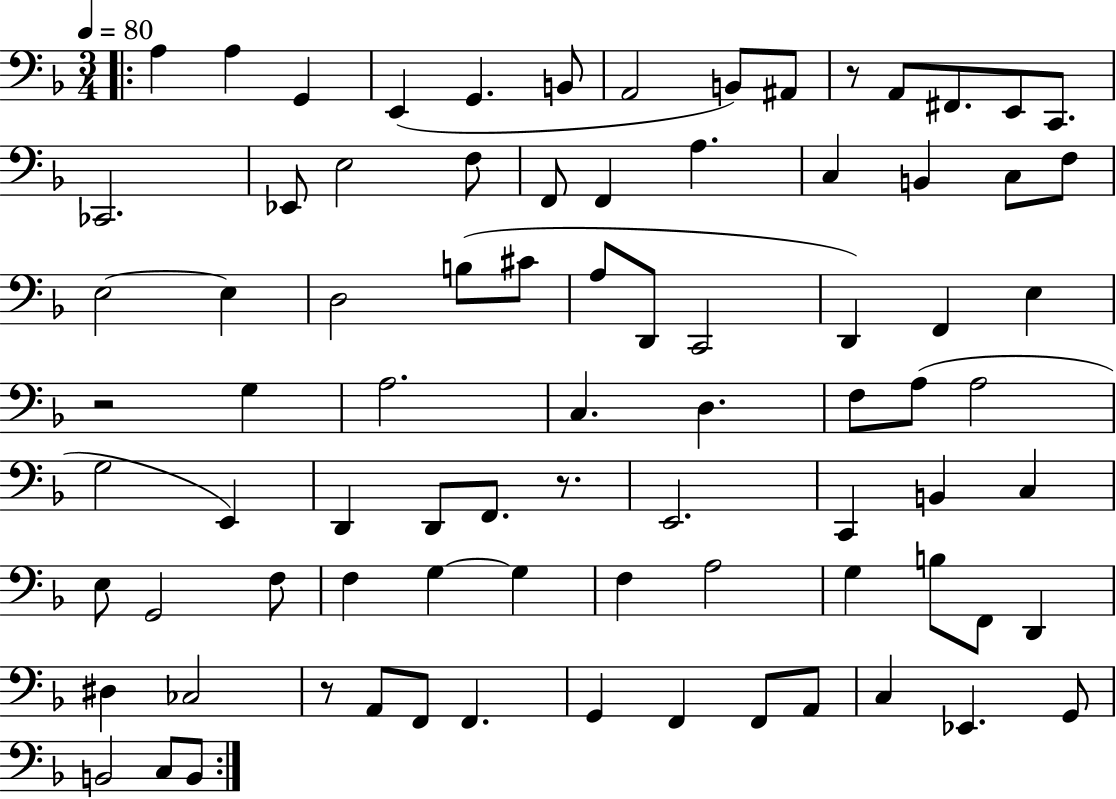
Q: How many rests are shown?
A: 4